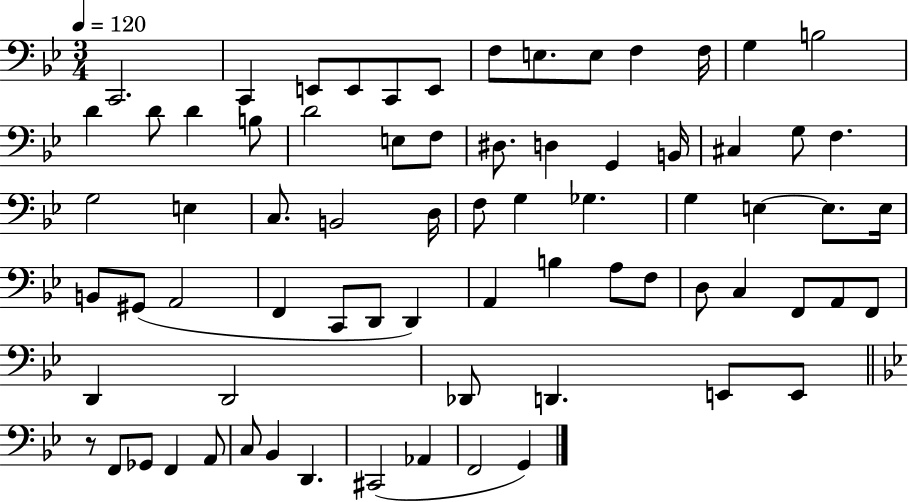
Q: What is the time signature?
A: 3/4